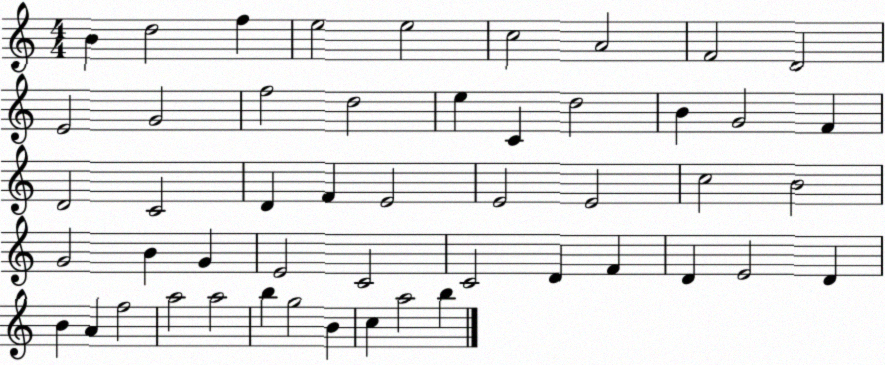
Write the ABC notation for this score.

X:1
T:
M:4/4
L:1/8
K:C
B2 d4 f2 | e4 e4 | c4 A4 | F4 D4 |
E4 G4 | f4 d4 | e2 C2 d4 | B2 G4 F2 |
D4 C4 | D2 F2 E4 | E4 E4 | c4 B4 |
G4 B2 G2 | E4 C4 | C4 D2 F2 | D2 E4 D2 |
B2 A2 f4 | a4 a4 | b2 g4 B2 | c2 a4 b2 |]